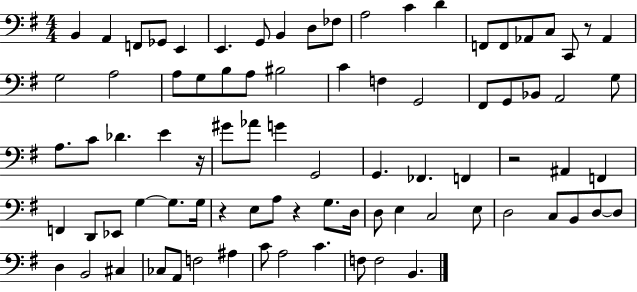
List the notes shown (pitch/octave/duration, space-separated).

B2/q A2/q F2/e Gb2/e E2/q E2/q. G2/e B2/q D3/e Fb3/e A3/h C4/q D4/q F2/e F2/e Ab2/e C3/e C2/e R/e Ab2/q G3/h A3/h A3/e G3/e B3/e A3/e B#3/h C4/q F3/q G2/h F#2/e G2/e Bb2/e A2/h G3/e A3/e. C4/e Db4/q. E4/q R/s G#4/e Ab4/e G4/q G2/h G2/q. Fb2/q. F2/q R/h A#2/q F2/q F2/q D2/e Eb2/e G3/q G3/e. G3/s R/q E3/e A3/e R/q G3/e. D3/s D3/e E3/q C3/h E3/e D3/h C3/e B2/e D3/e D3/e D3/q B2/h C#3/q Cb3/e A2/e F3/h A#3/q C4/e A3/h C4/q. F3/e F3/h B2/q.